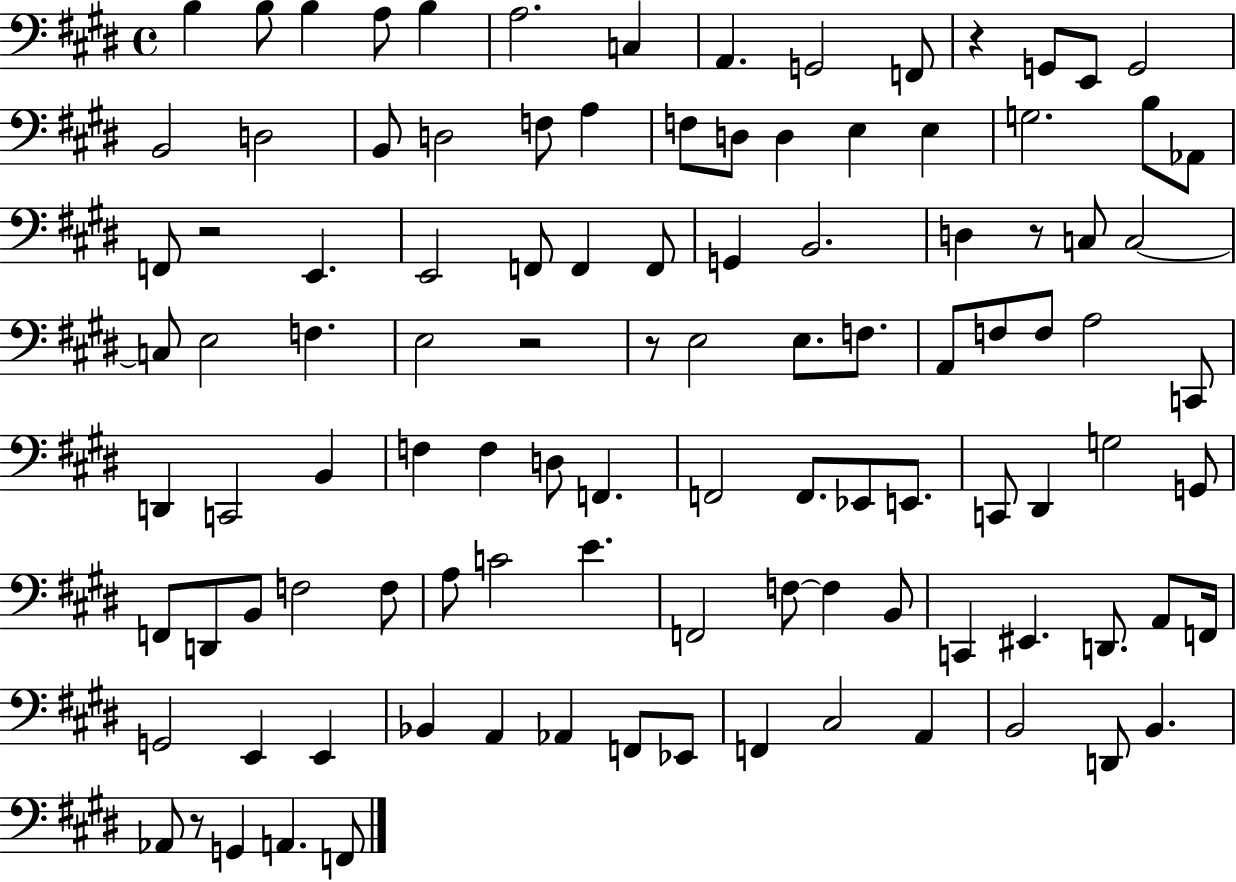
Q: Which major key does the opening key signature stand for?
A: E major